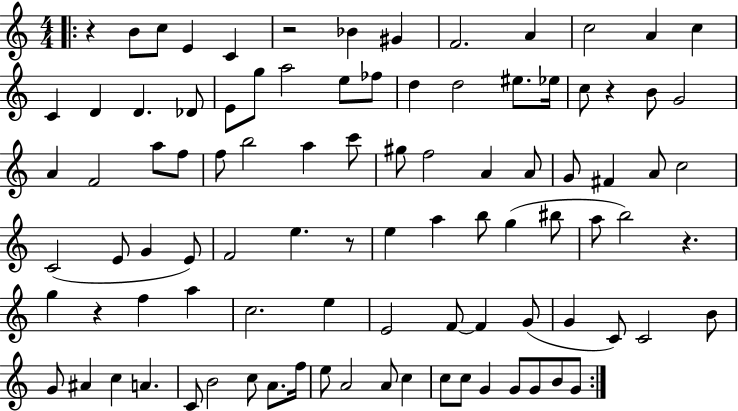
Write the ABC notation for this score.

X:1
T:
M:4/4
L:1/8
K:C
|: z2 B c E2 C2 | z4 _B2 ^G2 | F6 A2 | c4 A2 c2 |
C2 D2 D3 _D | E g a4 e _f | d2 d4 ^e3/2 _e/2 | c z2 B G4 |
A2 F4 a f | f b4 a2 c' | ^g f4 A2 A | G ^F2 A c4 |
(C4 E G2 E) | F4 e3 z | e2 a2 b (g2 ^b | a b4) z3 |
g2 z2 f2 a2 | c6 e2 | E4 F- F2 (G | G2 C) C4 B |
G ^A2 c2 =A3 | C B4 c A3/2 f/2 | e A4 A c2 | c c G2 G G B G :|